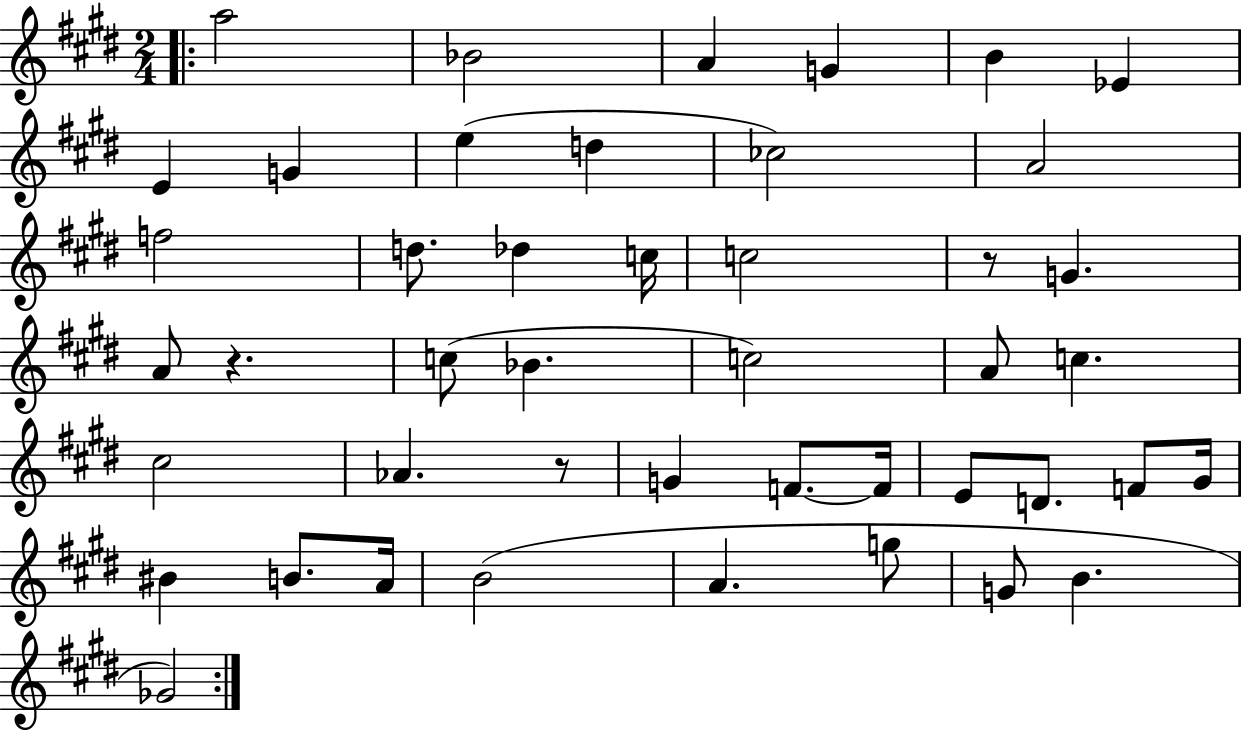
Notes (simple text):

A5/h Bb4/h A4/q G4/q B4/q Eb4/q E4/q G4/q E5/q D5/q Cb5/h A4/h F5/h D5/e. Db5/q C5/s C5/h R/e G4/q. A4/e R/q. C5/e Bb4/q. C5/h A4/e C5/q. C#5/h Ab4/q. R/e G4/q F4/e. F4/s E4/e D4/e. F4/e G#4/s B#4/q B4/e. A4/s B4/h A4/q. G5/e G4/e B4/q. Gb4/h